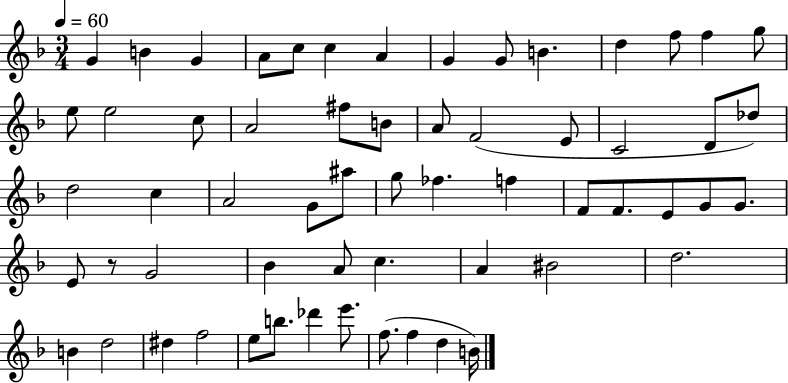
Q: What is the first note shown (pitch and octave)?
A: G4